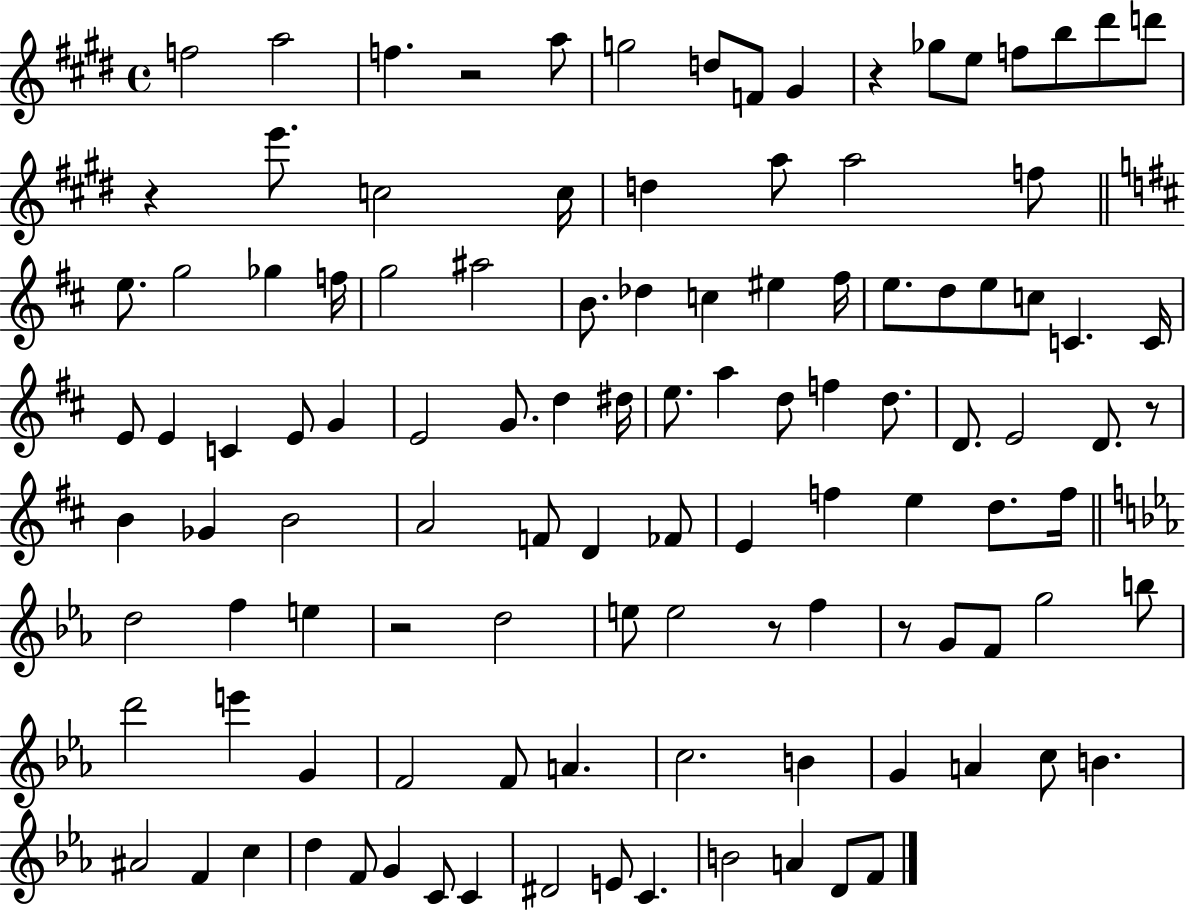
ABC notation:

X:1
T:
M:C
L:1/8
K:E
=f4 a4 | =f3 z4 a | =g4 =d =F ^G2 | z2 _g e =f b d' =d' |
z2 e'3/2 =c4 =c/2 | =d2 a a4 =f ||
K:Bm
e3/2 g4 _g2 =f/2 | g4 ^a4 | B3/2 _d2 =c2 ^e2 f/2 | e3/2 d e =c =C3 =C/2 |
E E2 =C2 E G2 | E4 G3/2 d2 ^d/2 | e3/2 a2 d =f2 d3/2 | D3/2 E4 D3/2 z |
B2 _G2 B4 | A4 =F D2 _F | E2 =f2 e2 d3/2 =f/2 ||
K:Cm
d4 f2 =e2 | z4 d4 | =e =e4 z f2 | z G F g4 =b |
d'4 =e'2 G2 | F4 F =A3 | c6 =B2 | G2 =A2 c =B3 |
^A4 F2 c2 | d2 F G2 C C2 | ^D4 =E C3 | =B4 =A2 D F |]